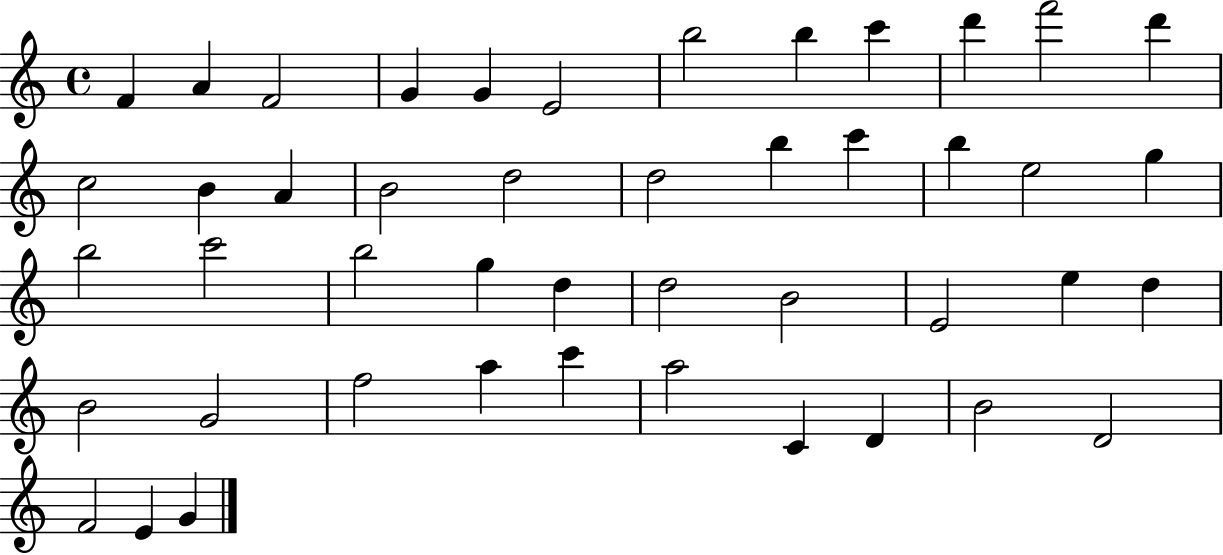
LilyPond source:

{
  \clef treble
  \time 4/4
  \defaultTimeSignature
  \key c \major
  f'4 a'4 f'2 | g'4 g'4 e'2 | b''2 b''4 c'''4 | d'''4 f'''2 d'''4 | \break c''2 b'4 a'4 | b'2 d''2 | d''2 b''4 c'''4 | b''4 e''2 g''4 | \break b''2 c'''2 | b''2 g''4 d''4 | d''2 b'2 | e'2 e''4 d''4 | \break b'2 g'2 | f''2 a''4 c'''4 | a''2 c'4 d'4 | b'2 d'2 | \break f'2 e'4 g'4 | \bar "|."
}